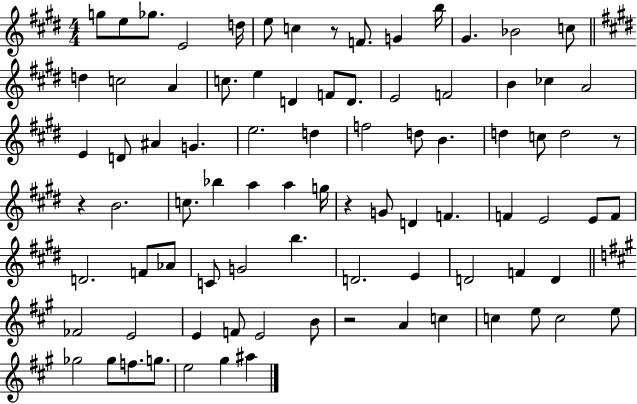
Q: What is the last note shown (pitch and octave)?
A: A#5